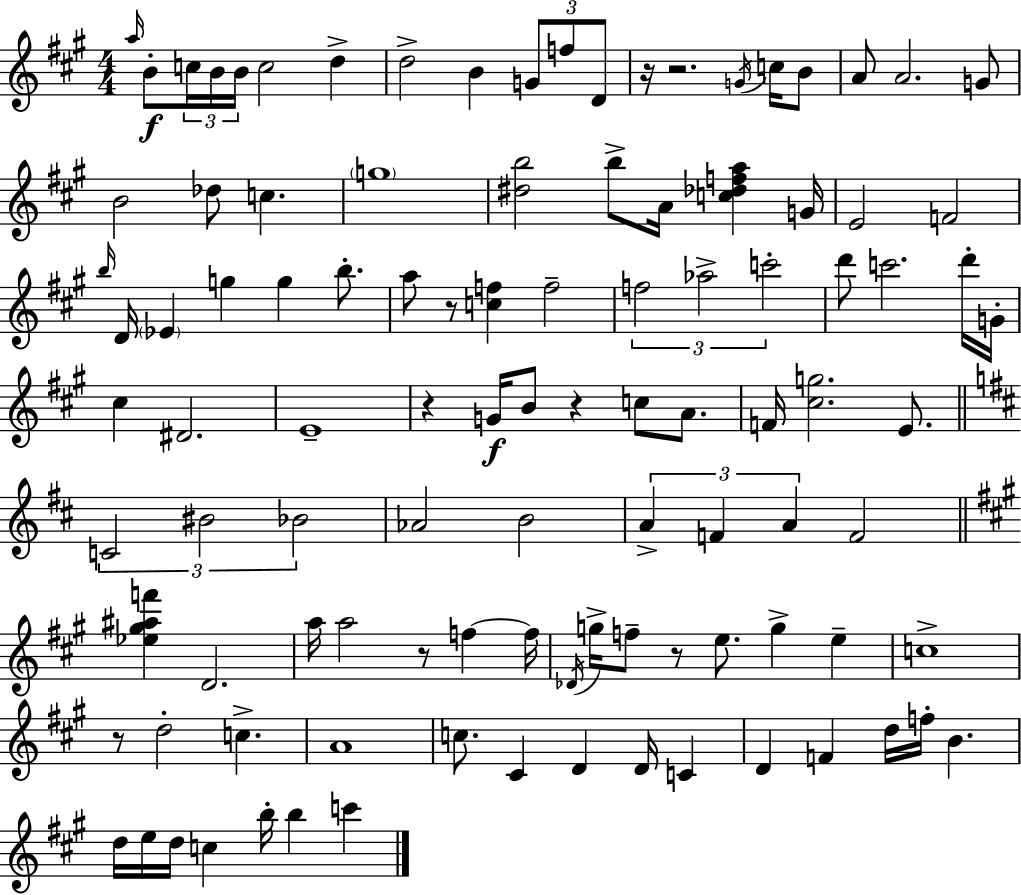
X:1
T:
M:4/4
L:1/8
K:A
{a/2} !f!.B (3=c/2 B/2 B/2 =c4 !accent!d2 | !accent!d4 B2 (3=G =f D | z/2 z6 {/=G/2} =c/2 B | A A6 =G |
B4 _d =c3 | =g8 | [^db]4 !accent!b A/2 [=c_d=fa]2 =G/2 | E4 =F4 |
{b/2} D/2 _E2 =g2 =g2 .b3/2 | a z [=c=f]2 !tenuto!=f4 | (3=f4 !accent!_a4 .=c'4 | d' =c'6 .d'/2 .=G/2 |
c2 ^D6 | !tenuto!E8 | z2 !f!=G/2 B z2 =c A3/2 | =F/2 [c=g]6 E3/2 ||
K:Bm
(3=C4 ^B4 _B4 | _A4 B4 | (3!accent!A2 =F2 A2 =F4 ||
K:A
[_eg^a=f']2 D6 | a/2 a4 z =f2- =f/2 | {/_D/2} !accent!=g/2 !tenuto!=f z e3/2 !accent!=g2 !tenuto!e2 | !accent!=c8 |
z .d4 !accent!=c3 | A8 | =c3/2 ^C2 D2 D/2 =C2 | D2 =F2 d/2 .=f/2 B3 |
d/2 e/2 d/2 =c2 .b/2 b2 =c'2 |]